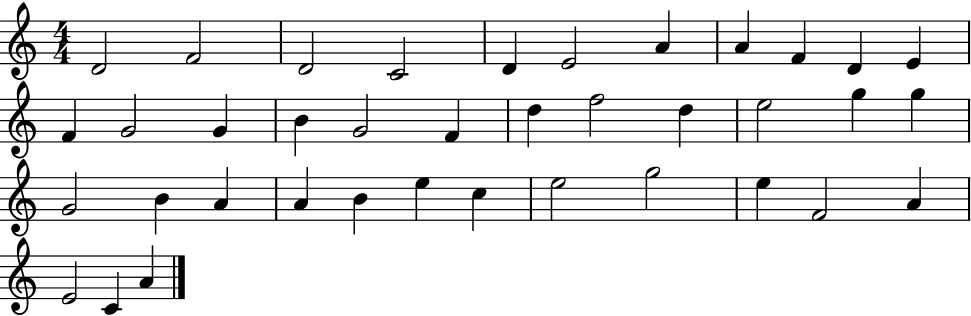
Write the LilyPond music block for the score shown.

{
  \clef treble
  \numericTimeSignature
  \time 4/4
  \key c \major
  d'2 f'2 | d'2 c'2 | d'4 e'2 a'4 | a'4 f'4 d'4 e'4 | \break f'4 g'2 g'4 | b'4 g'2 f'4 | d''4 f''2 d''4 | e''2 g''4 g''4 | \break g'2 b'4 a'4 | a'4 b'4 e''4 c''4 | e''2 g''2 | e''4 f'2 a'4 | \break e'2 c'4 a'4 | \bar "|."
}